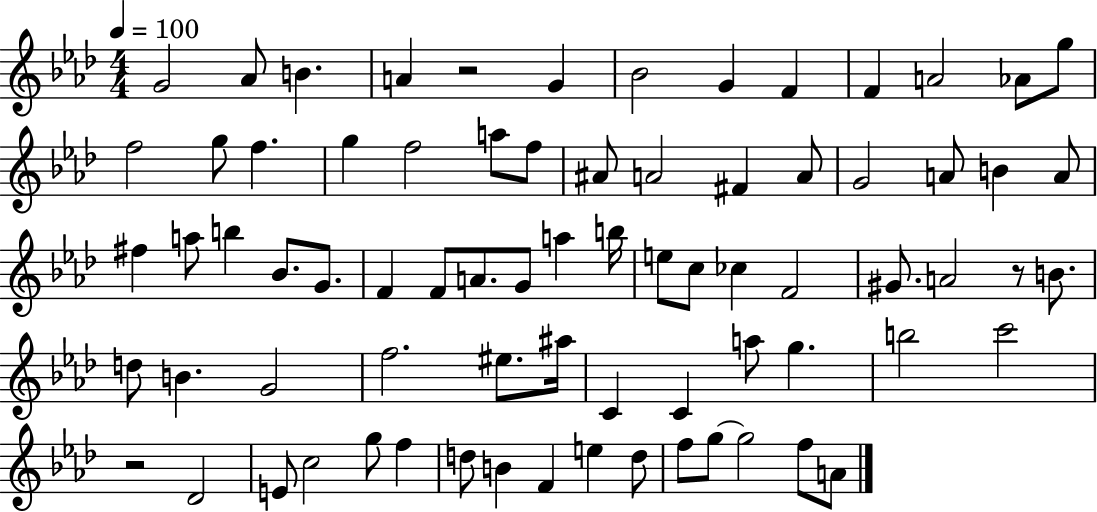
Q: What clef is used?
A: treble